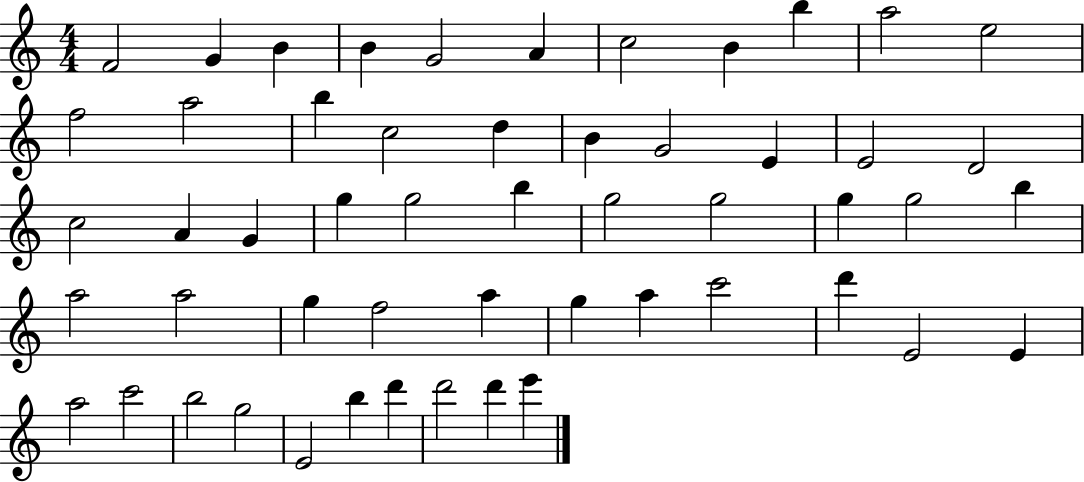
F4/h G4/q B4/q B4/q G4/h A4/q C5/h B4/q B5/q A5/h E5/h F5/h A5/h B5/q C5/h D5/q B4/q G4/h E4/q E4/h D4/h C5/h A4/q G4/q G5/q G5/h B5/q G5/h G5/h G5/q G5/h B5/q A5/h A5/h G5/q F5/h A5/q G5/q A5/q C6/h D6/q E4/h E4/q A5/h C6/h B5/h G5/h E4/h B5/q D6/q D6/h D6/q E6/q